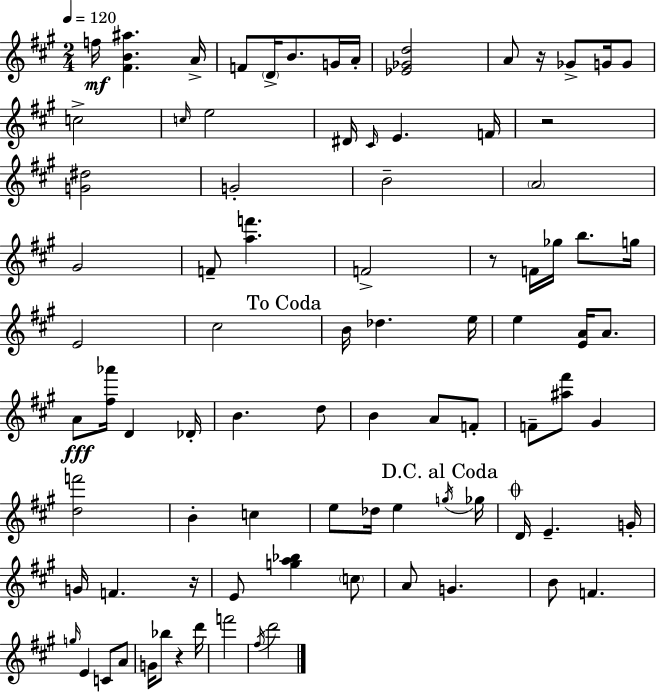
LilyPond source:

{
  \clef treble
  \numericTimeSignature
  \time 2/4
  \key a \major
  \tempo 4 = 120
  f''16\mf <fis' b' ais''>4. a'16-> | f'8 \parenthesize d'16-> b'8. g'16 a'16-. | <ees' ges' d''>2 | a'8 r16 ges'8-> g'16 g'8 | \break c''2-> | \grace { c''16 } e''2 | dis'16 \grace { cis'16 } e'4. f'16 | r2 | \break <g' dis''>2 | g'2-. | b'2-- | \parenthesize a'2 | \break gis'2 | f'8-- <a'' f'''>4. | f'2-> | r8 f'16 ges''16 b''8. g''16 | \break e'2 | cis''2 | \once \override Score.RehearsalMark.break-visibility = #begin-of-line-invisible \once \override Score.RehearsalMark.self-alignment-X = #RIGHT \mark "To Coda" b'16 des''4. e''16 | e''4 <e' a'>16 a'8. | \break a'8\fff <fis'' aes'''>16 d'4 des'16-. | b'4. d''8 | b'4 a'8 f'8-. | f'8-- <ais'' fis'''>8 gis'4 | \break <d'' f'''>2 | b'4-. c''4 | e''8 des''16 e''4 \acciaccatura { g''16 } ges''16 | \once \override Score.RehearsalMark.break-visibility = #begin-of-line-invisible \once \override Score.RehearsalMark.self-alignment-X = #RIGHT \mark "D.C. al Coda" <>^\markup { \musicglyph "scripts.coda" } d'16 e'4.-- g'16-. | \break g'16 f'4. r16 | e'8 <g'' a'' bes''>4 \parenthesize c''8 | a'8 g'4. | b'8 f'4. | \break \grace { g''16 } e'4 c'8 a'8 | g'16 bes''8 r4 d'''16 | f'''2 | \acciaccatura { fis''16 } d'''2 | \break \bar "|."
}